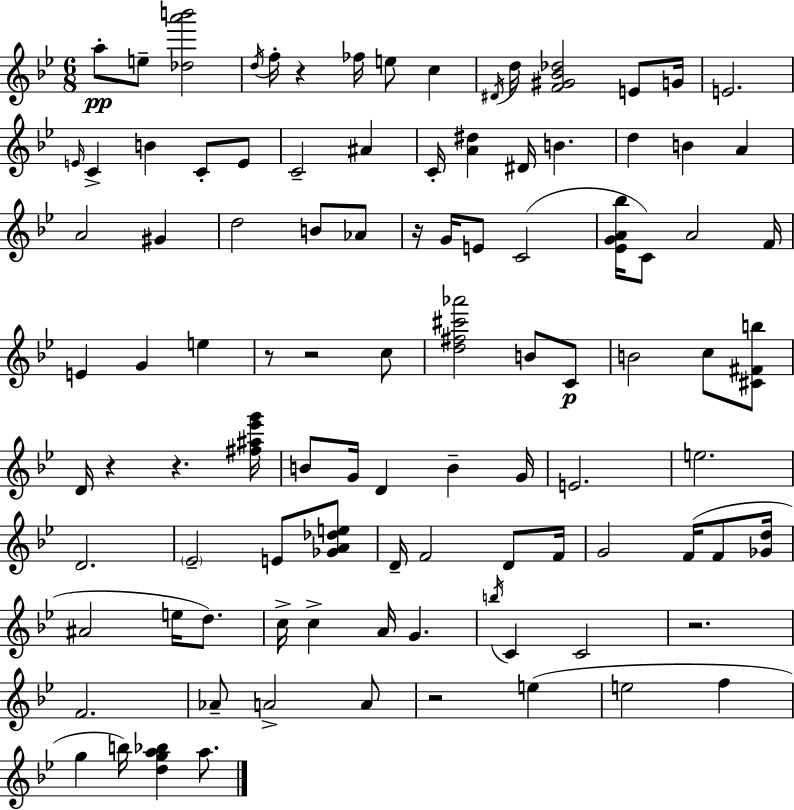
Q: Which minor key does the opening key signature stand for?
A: G minor